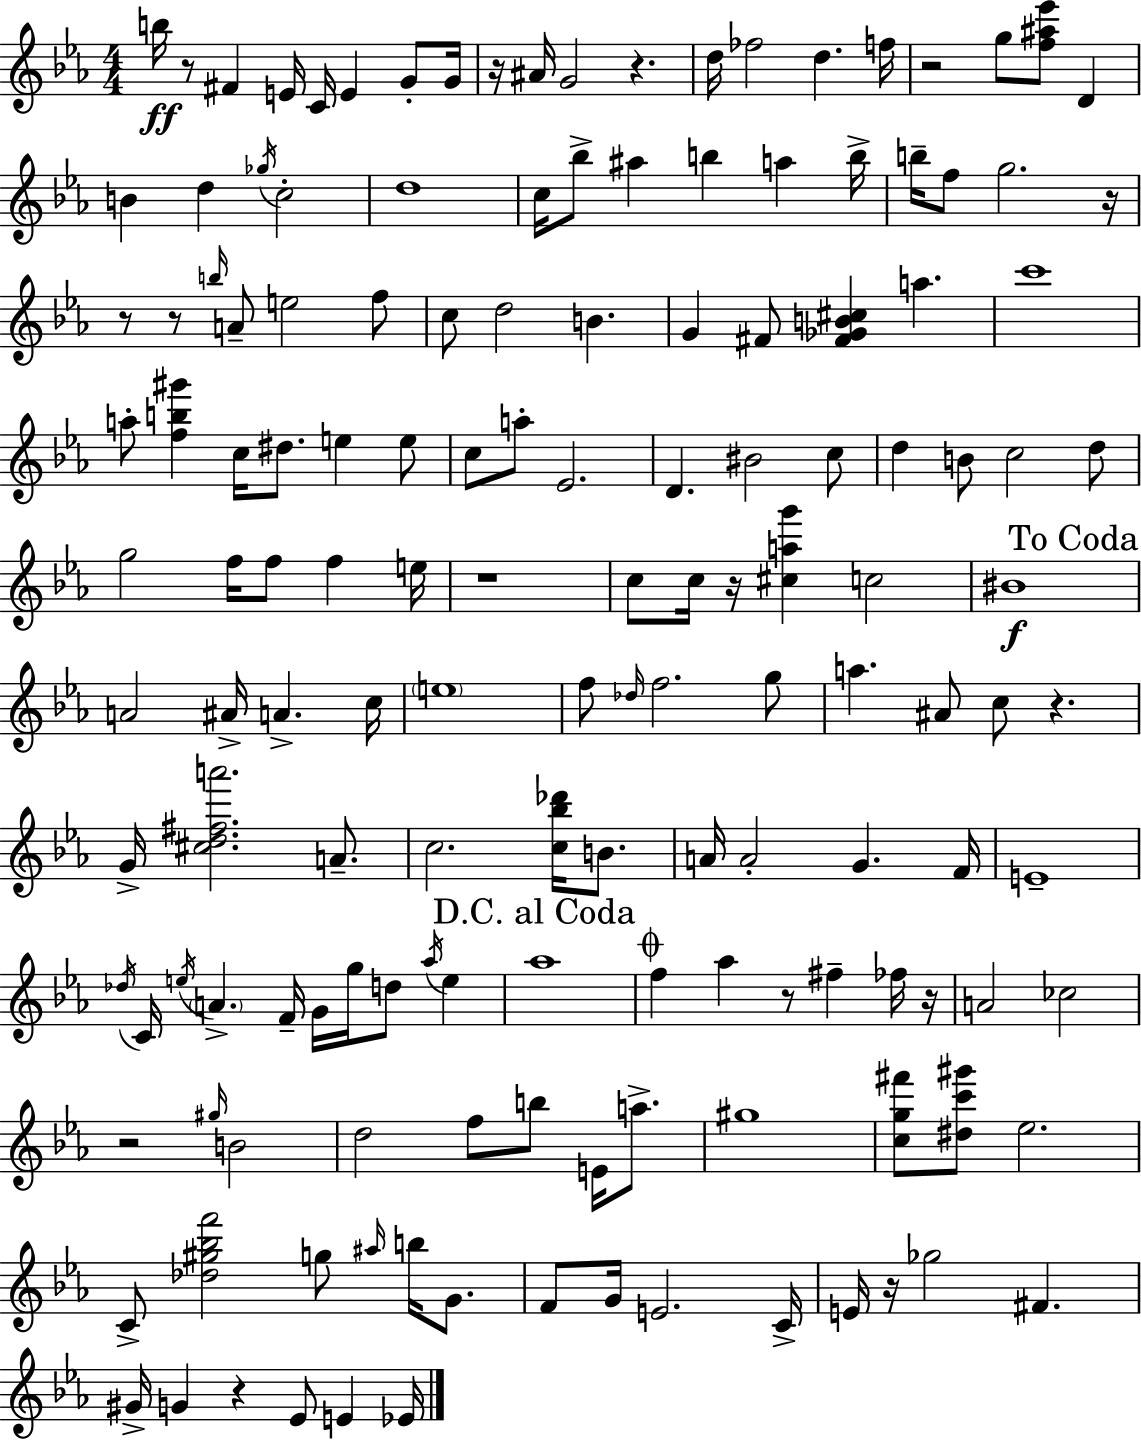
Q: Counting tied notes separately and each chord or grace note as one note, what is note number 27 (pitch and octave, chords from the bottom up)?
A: B5